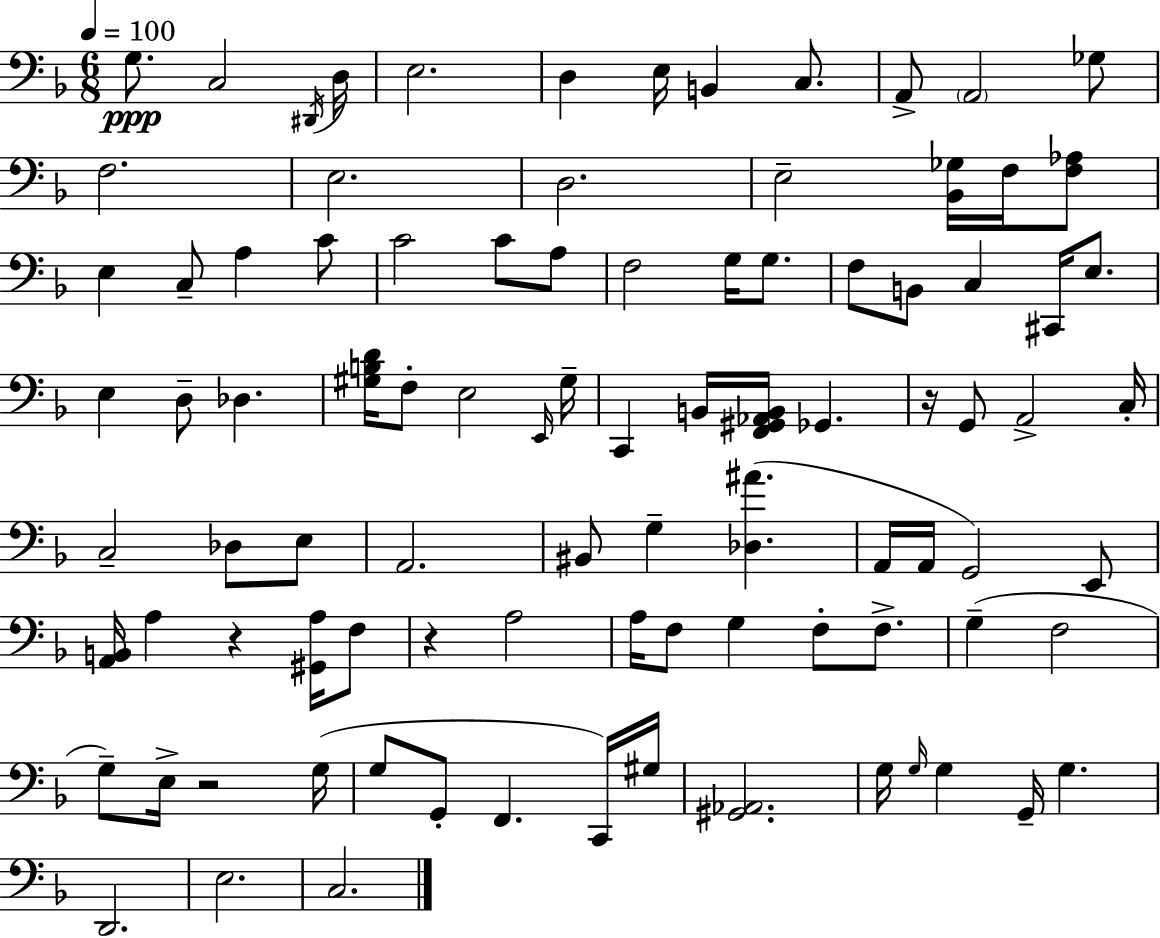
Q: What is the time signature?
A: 6/8